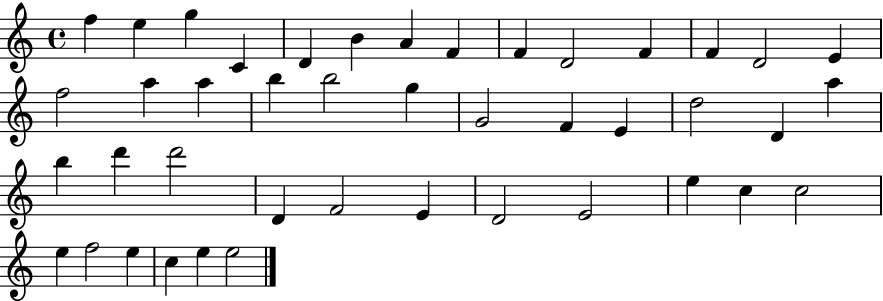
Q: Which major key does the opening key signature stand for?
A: C major